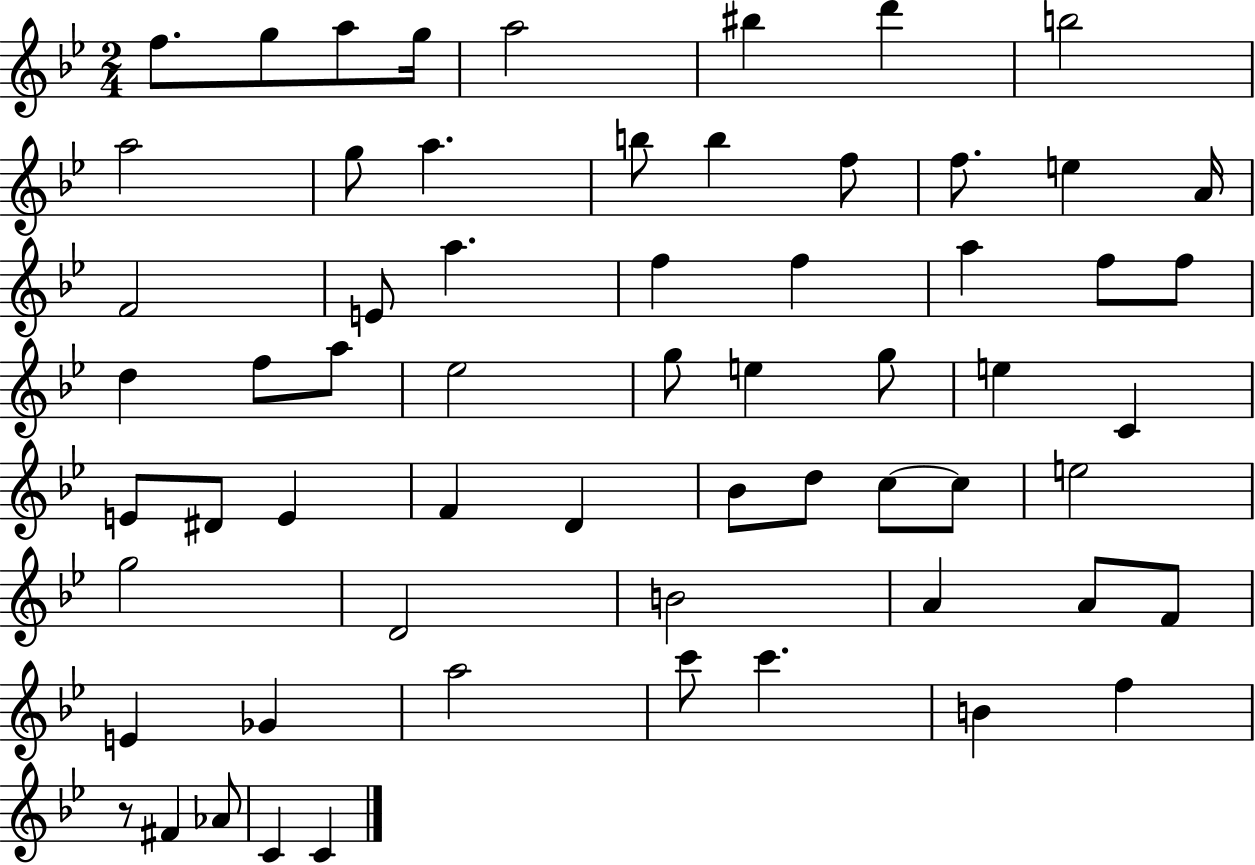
{
  \clef treble
  \numericTimeSignature
  \time 2/4
  \key bes \major
  f''8. g''8 a''8 g''16 | a''2 | bis''4 d'''4 | b''2 | \break a''2 | g''8 a''4. | b''8 b''4 f''8 | f''8. e''4 a'16 | \break f'2 | e'8 a''4. | f''4 f''4 | a''4 f''8 f''8 | \break d''4 f''8 a''8 | ees''2 | g''8 e''4 g''8 | e''4 c'4 | \break e'8 dis'8 e'4 | f'4 d'4 | bes'8 d''8 c''8~ c''8 | e''2 | \break g''2 | d'2 | b'2 | a'4 a'8 f'8 | \break e'4 ges'4 | a''2 | c'''8 c'''4. | b'4 f''4 | \break r8 fis'4 aes'8 | c'4 c'4 | \bar "|."
}